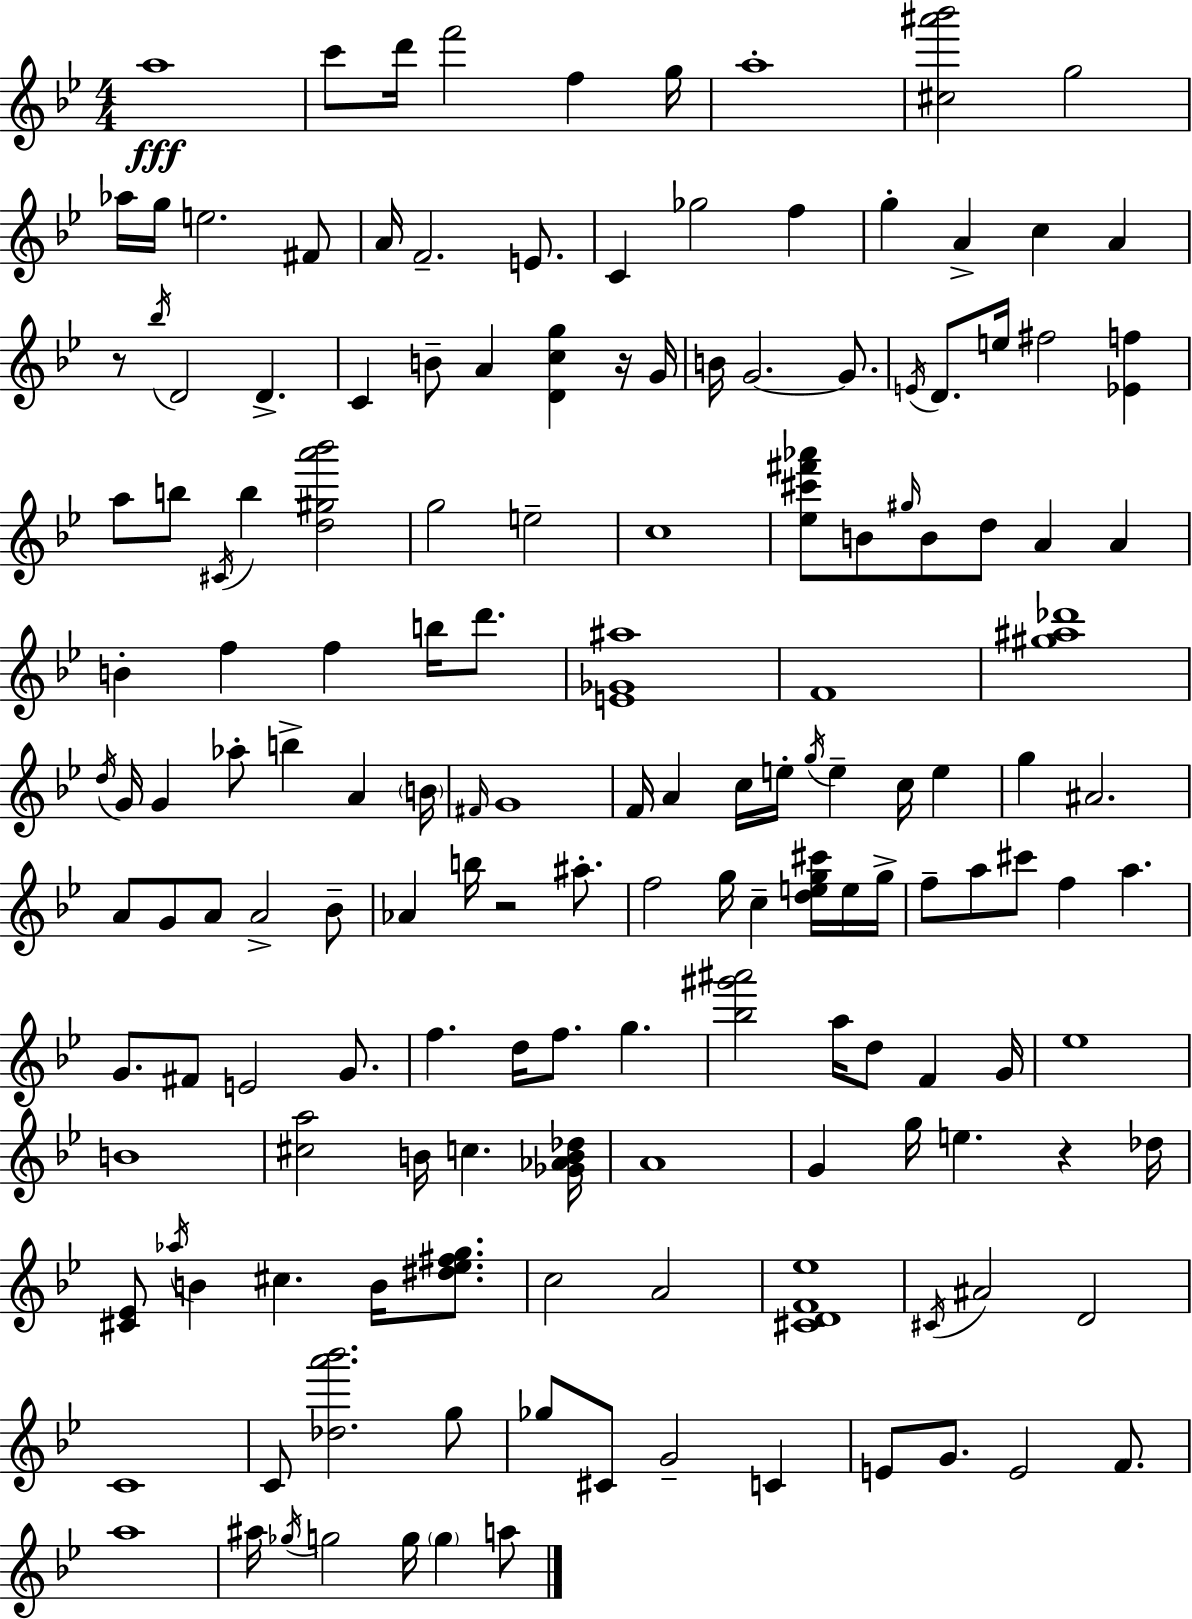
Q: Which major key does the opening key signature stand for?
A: Bb major